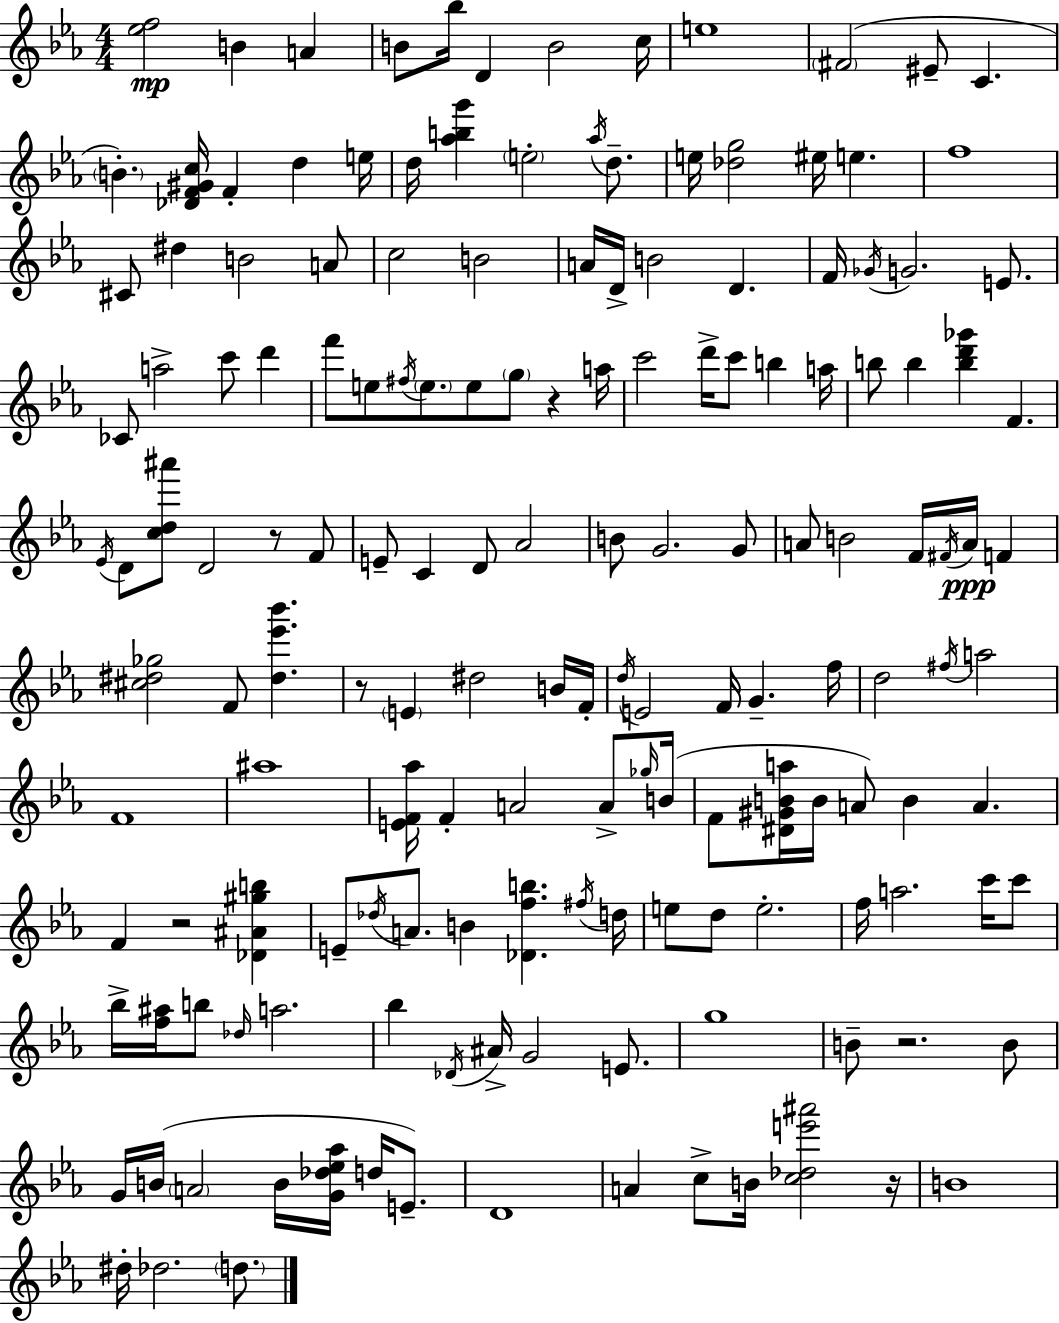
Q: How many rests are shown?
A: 6